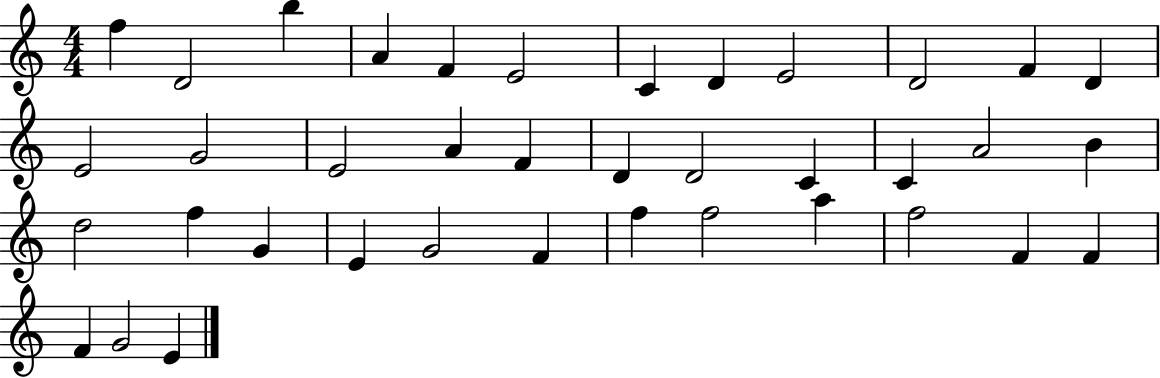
F5/q D4/h B5/q A4/q F4/q E4/h C4/q D4/q E4/h D4/h F4/q D4/q E4/h G4/h E4/h A4/q F4/q D4/q D4/h C4/q C4/q A4/h B4/q D5/h F5/q G4/q E4/q G4/h F4/q F5/q F5/h A5/q F5/h F4/q F4/q F4/q G4/h E4/q